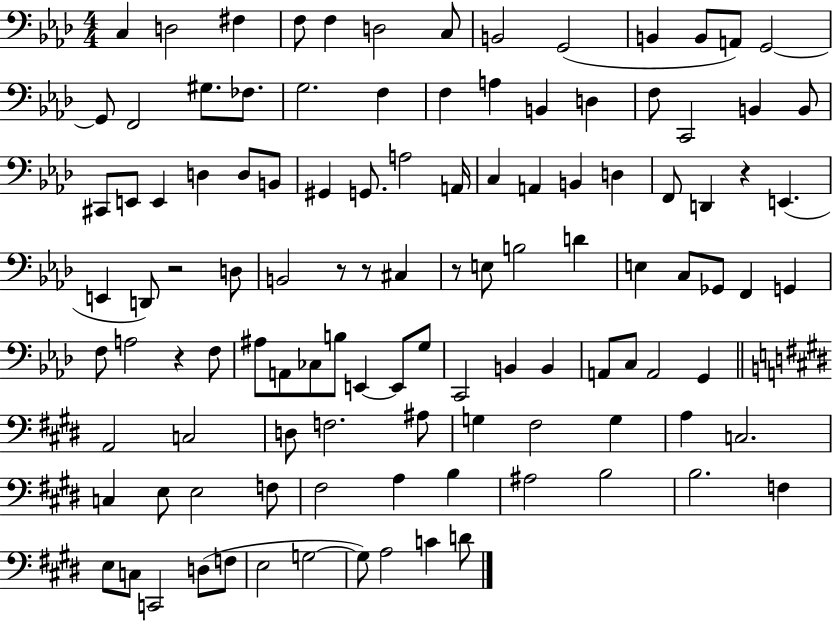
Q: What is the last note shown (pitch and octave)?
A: D4